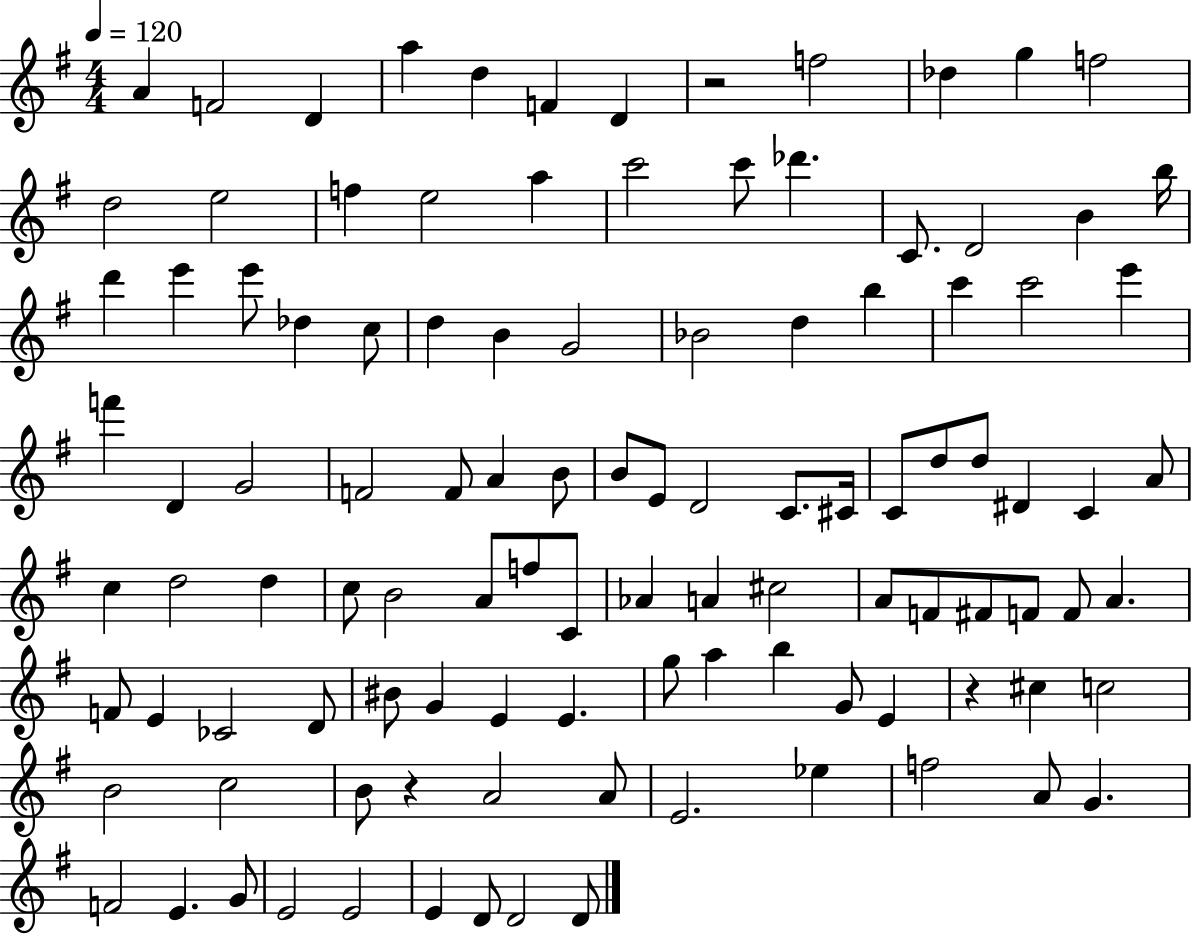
A4/q F4/h D4/q A5/q D5/q F4/q D4/q R/h F5/h Db5/q G5/q F5/h D5/h E5/h F5/q E5/h A5/q C6/h C6/e Db6/q. C4/e. D4/h B4/q B5/s D6/q E6/q E6/e Db5/q C5/e D5/q B4/q G4/h Bb4/h D5/q B5/q C6/q C6/h E6/q F6/q D4/q G4/h F4/h F4/e A4/q B4/e B4/e E4/e D4/h C4/e. C#4/s C4/e D5/e D5/e D#4/q C4/q A4/e C5/q D5/h D5/q C5/e B4/h A4/e F5/e C4/e Ab4/q A4/q C#5/h A4/e F4/e F#4/e F4/e F4/e A4/q. F4/e E4/q Cb4/h D4/e B#4/e G4/q E4/q E4/q. G5/e A5/q B5/q G4/e E4/q R/q C#5/q C5/h B4/h C5/h B4/e R/q A4/h A4/e E4/h. Eb5/q F5/h A4/e G4/q. F4/h E4/q. G4/e E4/h E4/h E4/q D4/e D4/h D4/e